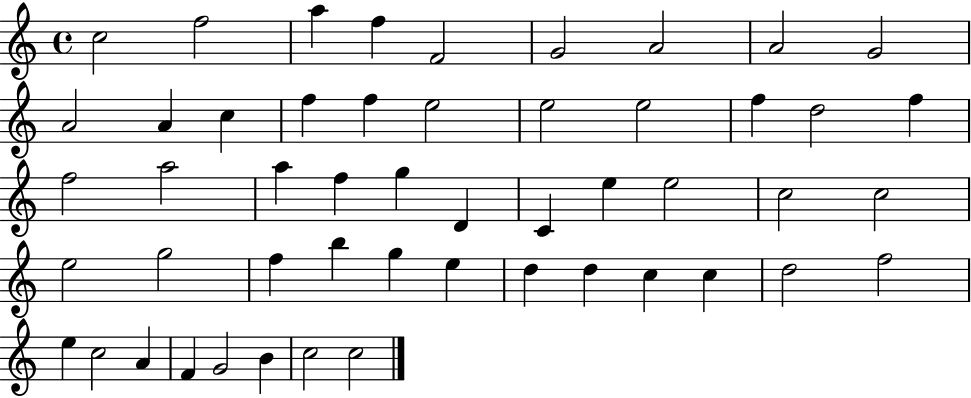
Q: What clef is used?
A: treble